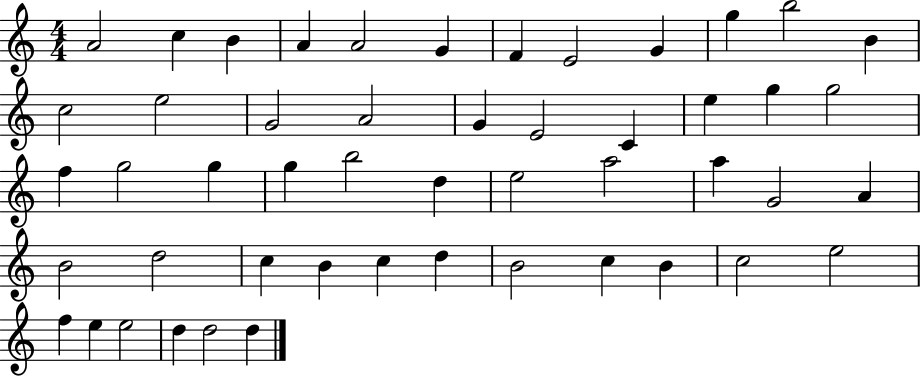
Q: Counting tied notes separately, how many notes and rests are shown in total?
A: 50